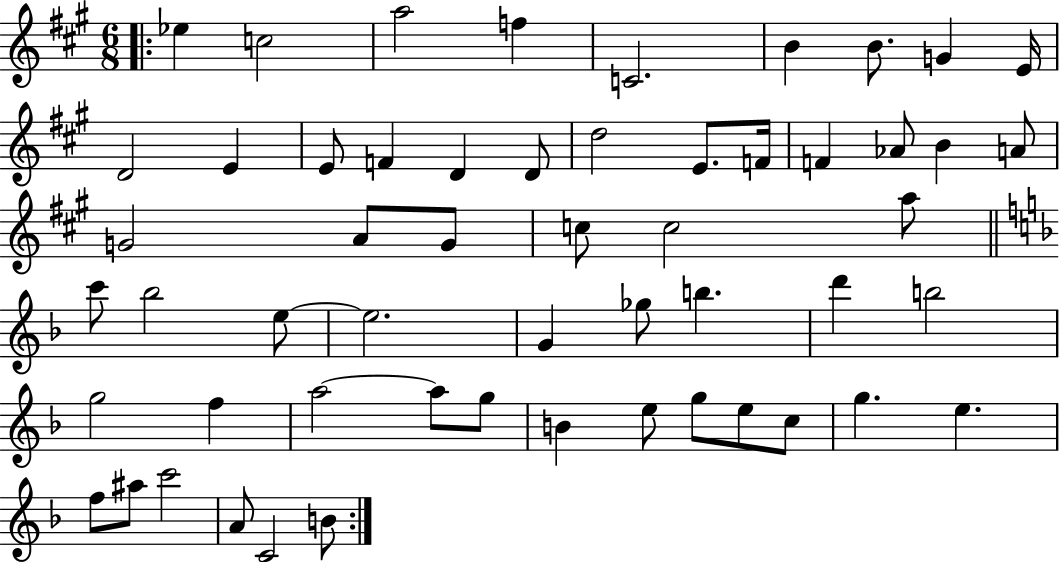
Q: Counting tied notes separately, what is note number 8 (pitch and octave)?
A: G4